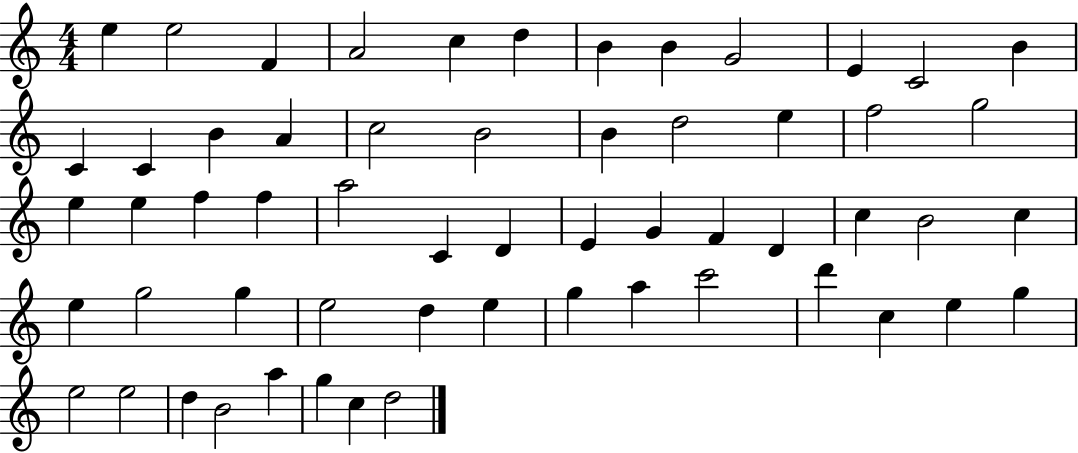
{
  \clef treble
  \numericTimeSignature
  \time 4/4
  \key c \major
  e''4 e''2 f'4 | a'2 c''4 d''4 | b'4 b'4 g'2 | e'4 c'2 b'4 | \break c'4 c'4 b'4 a'4 | c''2 b'2 | b'4 d''2 e''4 | f''2 g''2 | \break e''4 e''4 f''4 f''4 | a''2 c'4 d'4 | e'4 g'4 f'4 d'4 | c''4 b'2 c''4 | \break e''4 g''2 g''4 | e''2 d''4 e''4 | g''4 a''4 c'''2 | d'''4 c''4 e''4 g''4 | \break e''2 e''2 | d''4 b'2 a''4 | g''4 c''4 d''2 | \bar "|."
}